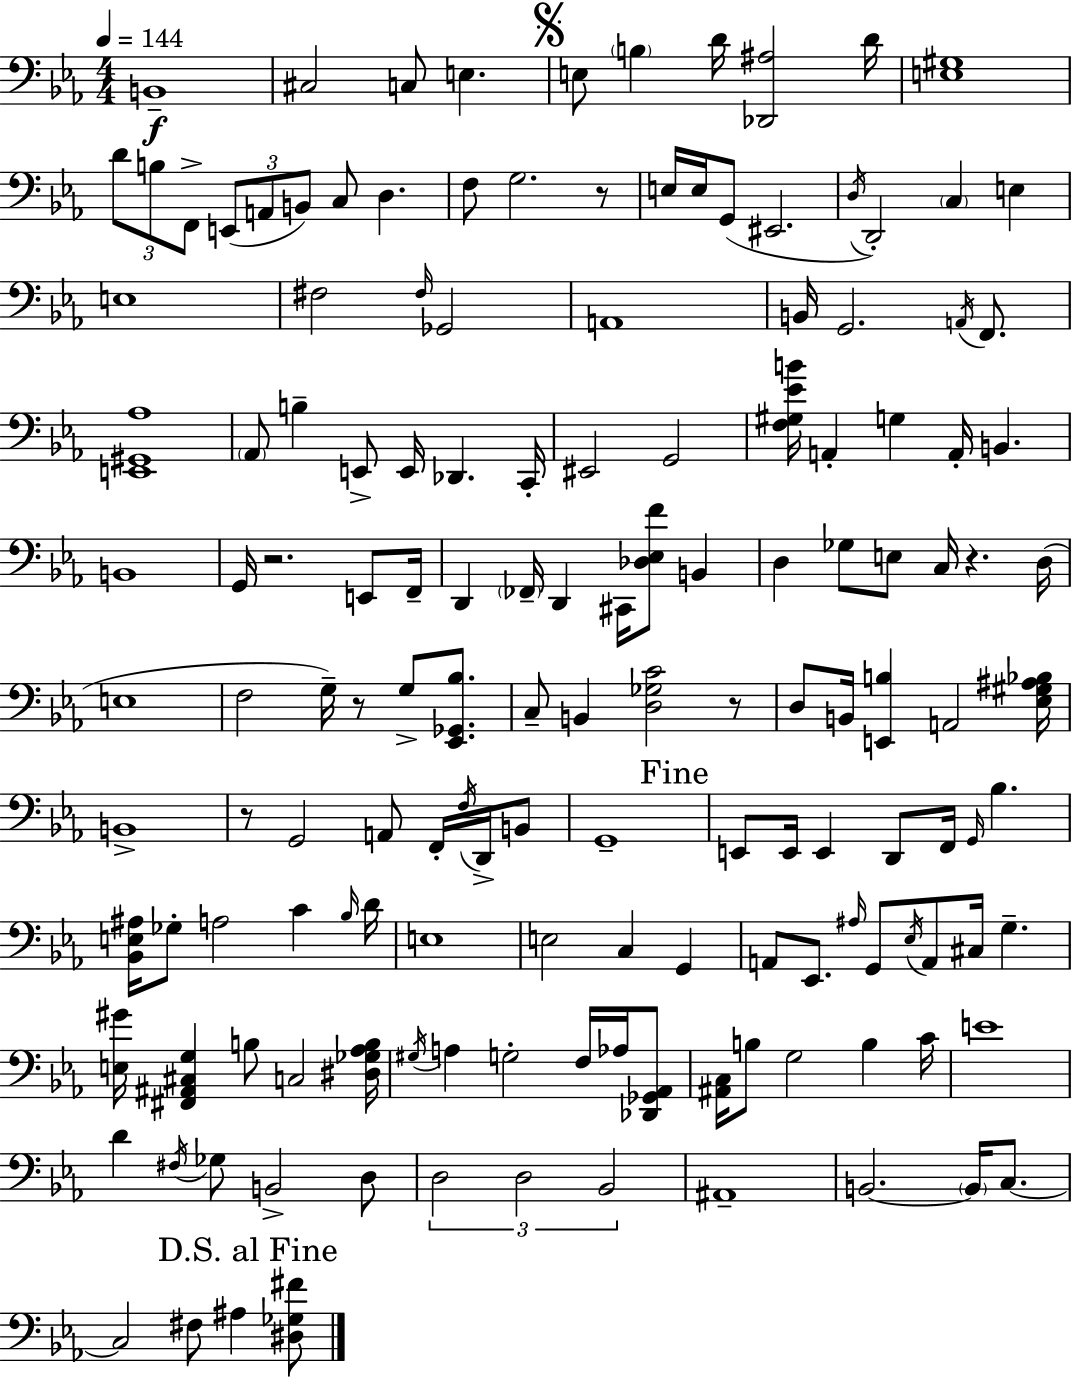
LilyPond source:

{
  \clef bass
  \numericTimeSignature
  \time 4/4
  \key ees \major
  \tempo 4 = 144
  b,1--\f | cis2 c8 e4. | \mark \markup { \musicglyph "scripts.segno" } e8 \parenthesize b4 d'16 <des, ais>2 d'16 | <e gis>1 | \break \tuplet 3/2 { d'8 b8 f,8-> } \tuplet 3/2 { e,8( a,8 b,8) } c8 d4. | f8 g2. r8 | e16 e16 g,8( eis,2. | \acciaccatura { d16 }) d,2-. \parenthesize c4 e4 | \break e1 | fis2 \grace { fis16 } ges,2 | a,1 | b,16 g,2. \acciaccatura { a,16 } f,8. | \break <e, gis, aes>1 | \parenthesize aes,8 b4-- e,8-> e,16 des,4. c,16-. | eis,2 g,2 | <f gis ees' b'>16 a,4-. g4 a,16-. b,4. | \break b,1 | g,16 r2. e,8 f,16-- | d,4 \parenthesize fes,16-- d,4 cis,16 <des ees f'>8 b,4 | d4 ges8 e8 c16 r4. d16( | \break e1 | f2 g16--) r8 g8-> <ees, ges, bes>8. | c8-- b,4 <d ges c'>2 r8 | d8 b,16 <e, b>4 a,2 <ees gis ais bes>16 | \break b,1-> | r8 g,2 a,8 f,16-. \acciaccatura { f16 } d,16-> b,8 | g,1-- | \once \override Score.RehearsalMark.break-visibility = #begin-of-line-invisible \once \override Score.RehearsalMark.self-alignment-X = #RIGHT \mark "Fine" e,8 e,16 e,4 d,8 f,16 \grace { g,16 } bes4. | \break <bes, e ais>16 ges8-. a2 c'4 \grace { bes16 } d'16 | e1 | e2 c4 g,4 | a,8 ees,8. \grace { ais16 } g,8 \acciaccatura { ees16 } a,8 cis16 g4.-- | \break <e gis'>16 <fis, ais, cis g>4 b8 c2 <dis ges aes b>16 | \acciaccatura { gis16 } a4 g2-. f16 aes16 <des, ges, aes,>8 | <ais, c>16 b8 g2 b4 c'16 | e'1 | \break d'4 \acciaccatura { fis16 } ges8 b,2-> d8 | \tuplet 3/2 { d2 d2 bes,2 } | ais,1-- | b,2.~ \parenthesize b,16 c8.~ | \break c2 fis8 ais4 <dis ges fis'>8 | \once \override Score.RehearsalMark.break-visibility = #begin-of-line-invisible \once \override Score.RehearsalMark.self-alignment-X = #RIGHT \mark "D.S. al Fine" \bar "|."
}